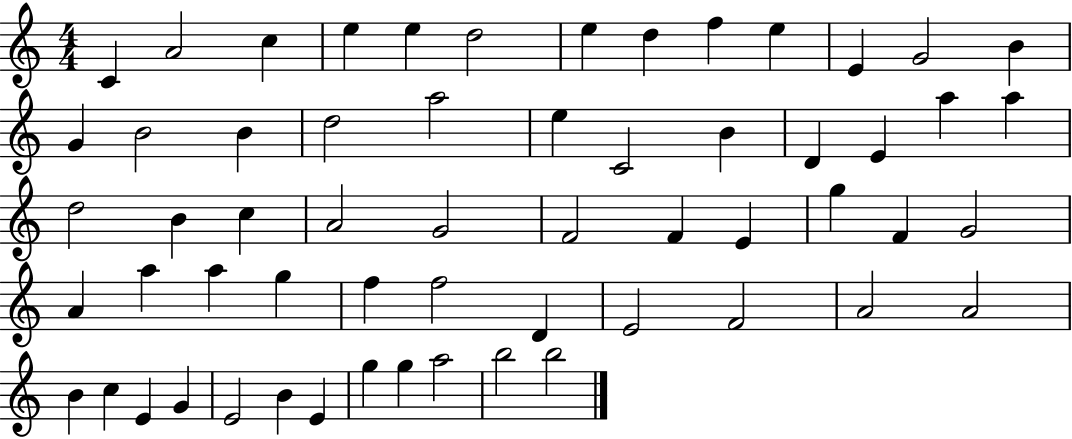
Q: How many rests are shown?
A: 0